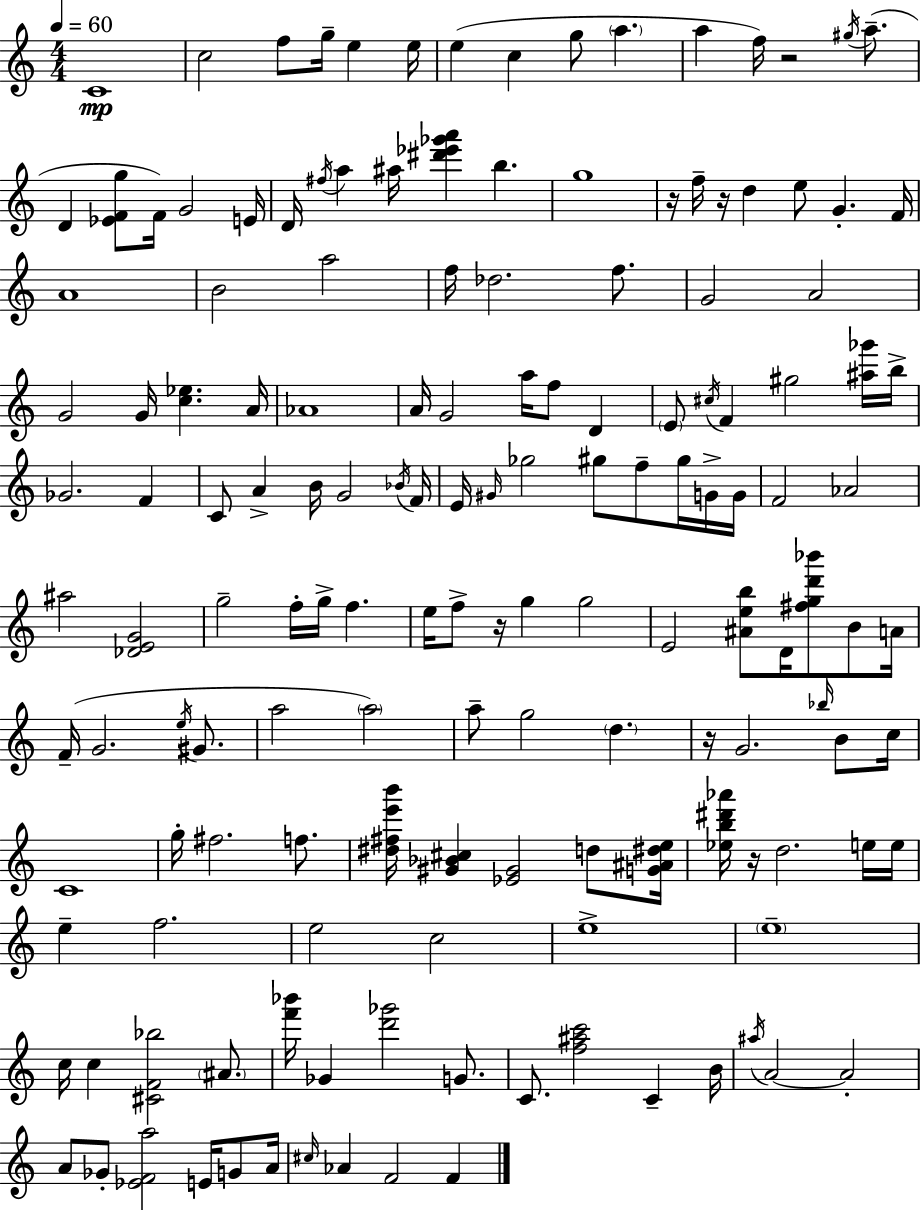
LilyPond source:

{
  \clef treble
  \numericTimeSignature
  \time 4/4
  \key a \minor
  \tempo 4 = 60
  c'1\mp | c''2 f''8 g''16-- e''4 e''16 | e''4( c''4 g''8 \parenthesize a''4. | a''4 f''16) r2 \acciaccatura { gis''16 }( a''8.-- | \break d'4 <ees' f' g''>8 f'16) g'2 e'16 | d'16 \acciaccatura { fis''16 } a''4 ais''16 <dis''' ees''' ges''' a'''>4 b''4. | g''1 | r16 f''16-- r16 d''4 e''8 g'4.-. f'16 | \break a'1 | b'2 a''2 | f''16 des''2. f''8. | g'2 a'2 | \break g'2 g'16 <c'' ees''>4. a'16 | aes'1 | a'16 g'2 a''16 f''8 d'4 | \parenthesize e'8 \acciaccatura { cis''16 } f'4 gis''2 <ais'' ges'''>16 b''16-> | \break ges'2. f'4 | c'8 a'4-> b'16 g'2 \acciaccatura { bes'16 } f'16 | e'16 \grace { gis'16 } ges''2 gis''8 f''8-- gis''16 g'16-> g'16 | f'2 aes'2 | \break ais''2 <des' e' g'>2 | g''2-- f''16-. g''16-> f''4. | e''16 f''8-> r16 g''4 g''2 | e'2 <ais' e'' b''>8 d'16 <fis'' g'' d''' bes'''>8 b'8 a'16 | \break f'16--( g'2. \acciaccatura { e''16 } gis'8. | a''2 \parenthesize a''2) | a''8-- g''2 \parenthesize d''4. | r16 g'2. \grace { bes''16 } b'8 c''16 | \break c'1 | g''16-. fis''2. f''8. | <dis'' fis'' e''' b'''>16 <gis' bes' cis''>4 <ees' gis'>2 d''8 <g' ais' dis'' e''>16 | <ees'' b'' dis''' aes'''>16 r16 d''2. e''16 e''16 | \break e''4-- f''2. | e''2 c''2 | e''1-> | \parenthesize e''1-- | \break c''16 c''4 <cis' f' bes''>2 \parenthesize ais'8. | <f''' bes'''>16 ges'4 <d''' ges'''>2 g'8. | c'8. <f'' ais'' c'''>2 c'4-- b'16 | \acciaccatura { ais''16 } a'2~ a'2-. | \break a'8 ges'8-. <ees' f' a''>2 e'16 g'8 a'16 | \grace { cis''16 } aes'4 f'2 f'4 | \bar "|."
}